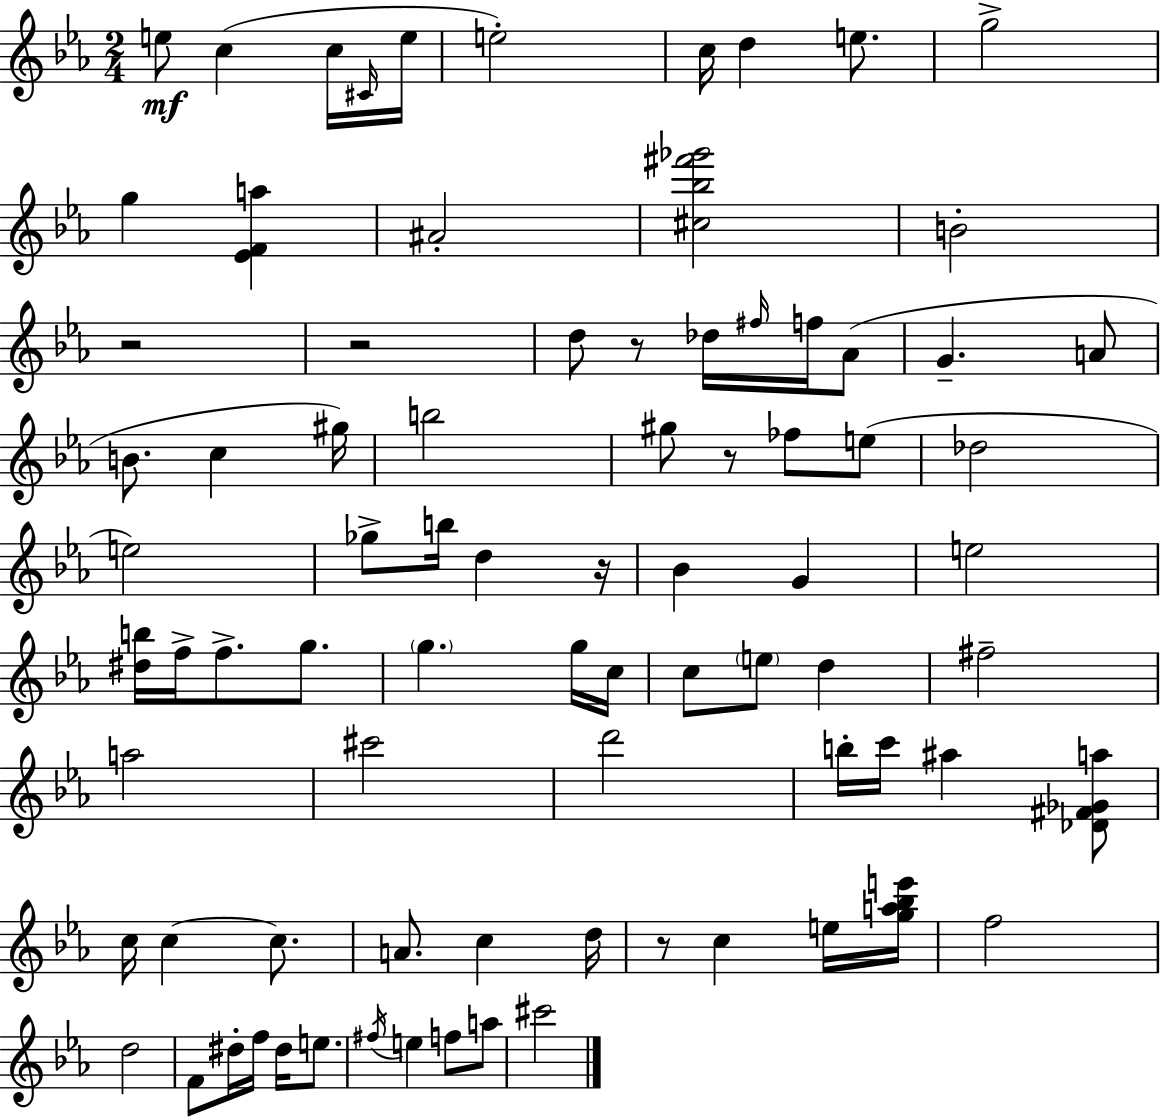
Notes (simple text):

E5/e C5/q C5/s {C#4/s} E5/s E5/h C5/s D5/q E5/e. G5/h G5/q [Eb4,F4,A5]/q A#4/h [C#5,Bb5,F#6,Gb6]/h B4/h R/h R/h D5/e R/e Db5/s {F#5/s} F5/s Ab4/e G4/q. A4/e B4/e. C5/q G#5/s B5/h G#5/e R/e Fb5/e E5/e Db5/h E5/h Gb5/e B5/s D5/q R/s Bb4/q G4/q E5/h [D#5,B5]/s F5/s F5/e. G5/e. G5/q. G5/s C5/s C5/e E5/e D5/q F#5/h A5/h C#6/h D6/h B5/s C6/s A#5/q [Db4,F#4,Gb4,A5]/e C5/s C5/q C5/e. A4/e. C5/q D5/s R/e C5/q E5/s [G5,A5,Bb5,E6]/s F5/h D5/h F4/e D#5/s F5/s D#5/s E5/e. {F#5/s} E5/q F5/e A5/e C#6/h